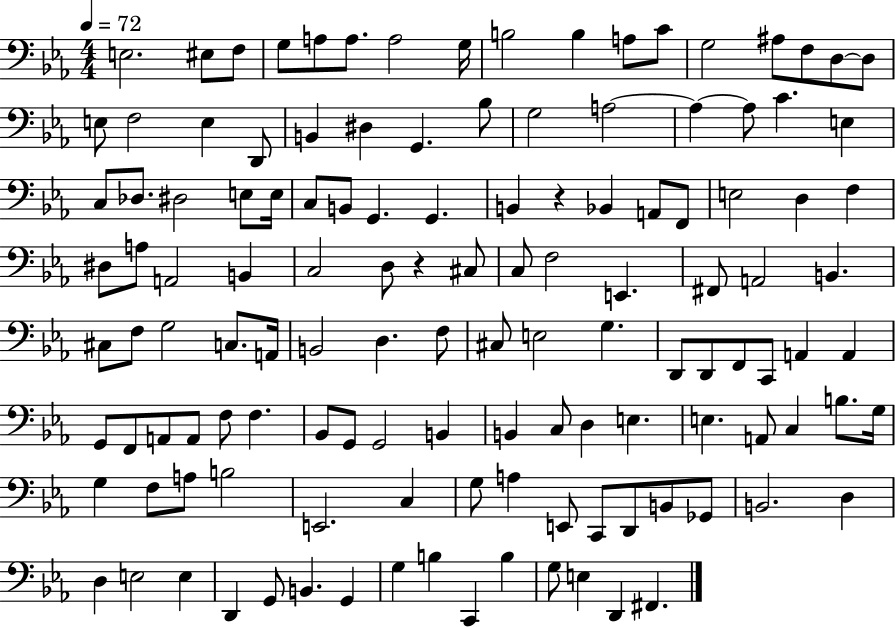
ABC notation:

X:1
T:
M:4/4
L:1/8
Q:1/4=72
K:Eb clef=bass
=E,6 ^E, F, | G, =A, =A,3/2 =A,4 G,/2 | =B,4 =B,2 =A, C | G,4 ^A, F, D,- D, |
=E, F,4 =E,2 D,, | =B,,2 ^D,2 G,,3 _B, | G,4 =A,4- | =A,2- =A, C3 =E,2 |
C, _D,3/2 ^D,4 =E, =E,/2 | C, =B,, G,,3 G,,3 | =B,,2 z2 _B,,2 =A,, F,, | =E,4 D,2 F,2 |
^D, =A, =A,,4 =B,,2 | C,4 D, z2 ^C, | C, F,4 =E,,3 | ^F,, =A,,4 =B,,3 |
^C, F, G,4 =C,3/2 =A,,/2 | =B,,4 D,3 F, | ^C, =E,4 G,3 | D,, D,, F,, C,, =A,,2 =A,,2 |
G,, F,, =A,, =A,, F, F,3 | B,, G,, G,,4 =B,,2 | =B,,2 C, D,2 =E,3 | =E,3 =A,, C,2 =B,3/2 G,/2 |
G,2 F, =A, =B,4 | =E,,6 C,2 | G, =A,2 =E,, C,, D,, =B,, _G,, | =B,,6 D,2 |
D,2 =E,4 =E,2 | D,,2 G,, =B,,3 G,,2 | G,2 =B,2 C,,2 =B,2 | G, =E,2 D,,2 ^F,,3 |]